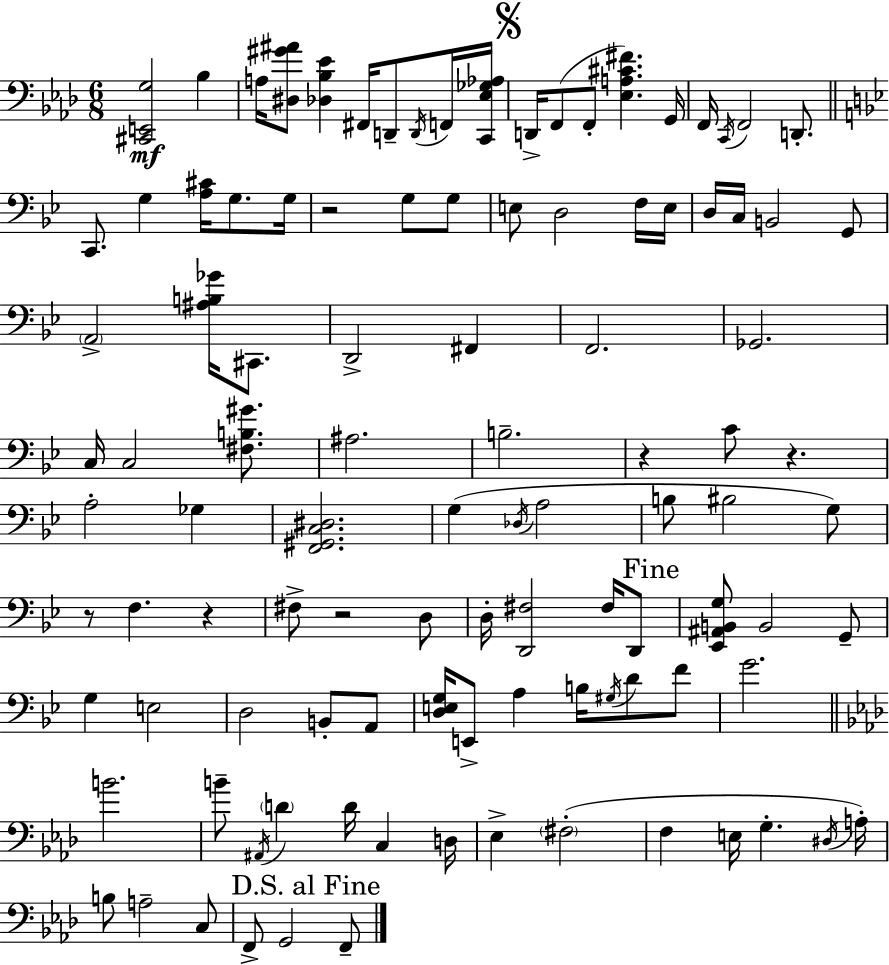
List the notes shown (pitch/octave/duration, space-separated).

[C#2,E2,G3]/h Bb3/q A3/s [D#3,G#4,A#4]/e [Db3,Bb3,Eb4]/q F#2/s D2/e {D2/s} F2/s [C2,Eb3,Gb3,Ab3]/s D2/s F2/e F2/e [Eb3,A3,C#4,F#4]/q. G2/s F2/s {C2/s} F2/h D2/e. C2/e. G3/q [A3,C#4]/s G3/e. G3/s R/h G3/e G3/e E3/e D3/h F3/s E3/s D3/s C3/s B2/h G2/e A2/h [A#3,B3,Gb4]/s C#2/e. D2/h F#2/q F2/h. Gb2/h. C3/s C3/h [F#3,B3,G#4]/e. A#3/h. B3/h. R/q C4/e R/q. A3/h Gb3/q [F2,G#2,C3,D#3]/h. G3/q {Db3/s} A3/h B3/e B#3/h G3/e R/e F3/q. R/q F#3/e R/h D3/e D3/s [D2,F#3]/h F#3/s D2/e [Eb2,A#2,B2,G3]/e B2/h G2/e G3/q E3/h D3/h B2/e A2/e [D3,E3,G3]/s E2/e A3/q B3/s {G#3/s} D4/e F4/e G4/h. B4/h. B4/e {A#2/s} D4/q D4/s C3/q D3/s Eb3/q F#3/h F3/q E3/s G3/q. {D#3/s} A3/s B3/e A3/h C3/e F2/e G2/h F2/e